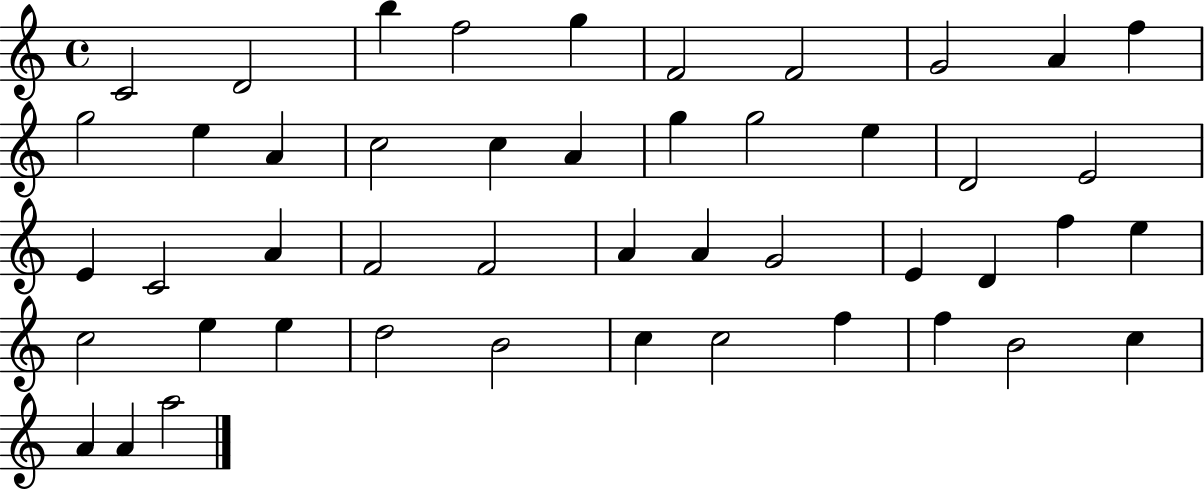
C4/h D4/h B5/q F5/h G5/q F4/h F4/h G4/h A4/q F5/q G5/h E5/q A4/q C5/h C5/q A4/q G5/q G5/h E5/q D4/h E4/h E4/q C4/h A4/q F4/h F4/h A4/q A4/q G4/h E4/q D4/q F5/q E5/q C5/h E5/q E5/q D5/h B4/h C5/q C5/h F5/q F5/q B4/h C5/q A4/q A4/q A5/h